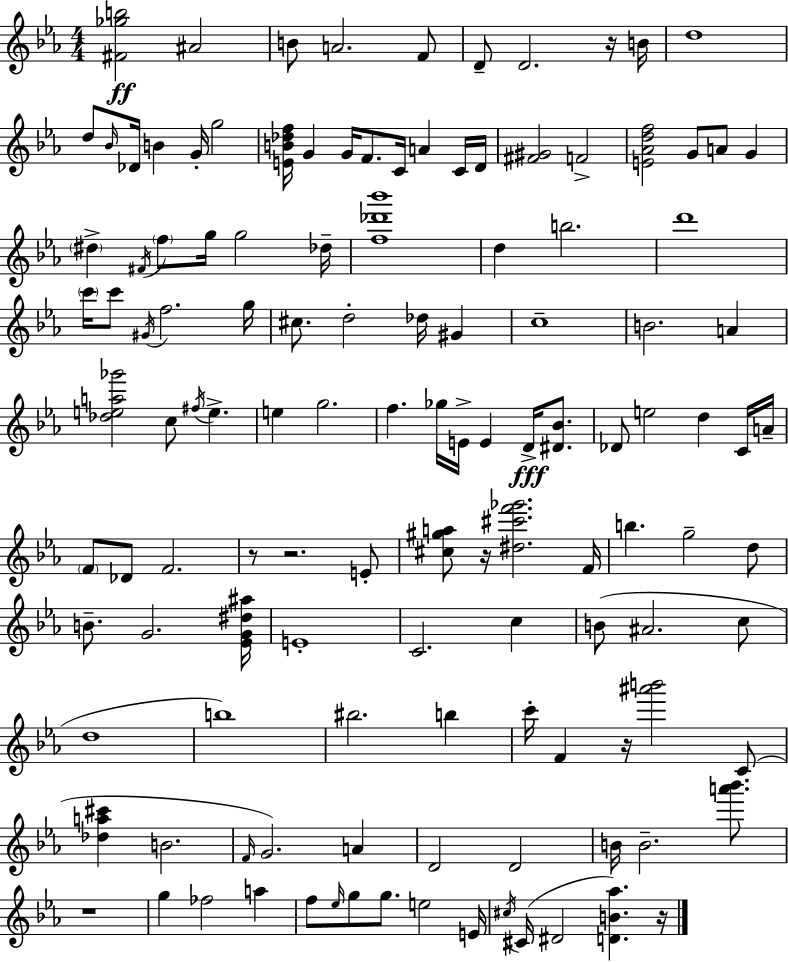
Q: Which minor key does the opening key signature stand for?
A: C minor